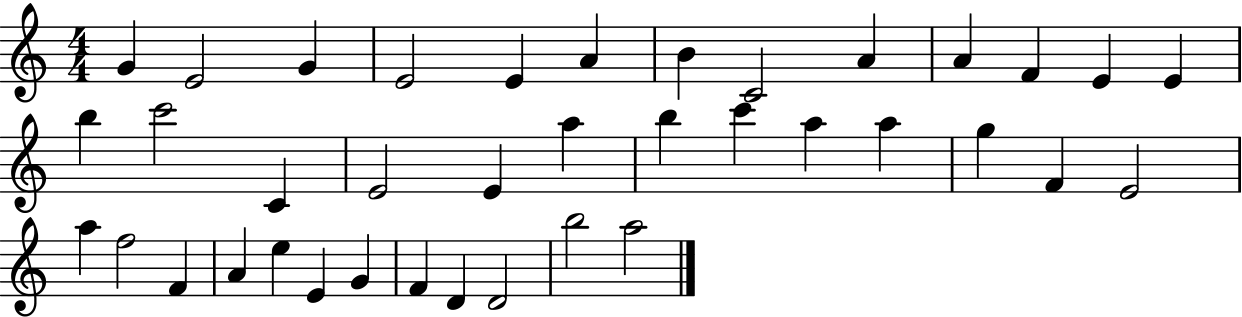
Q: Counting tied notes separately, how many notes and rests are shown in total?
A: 38